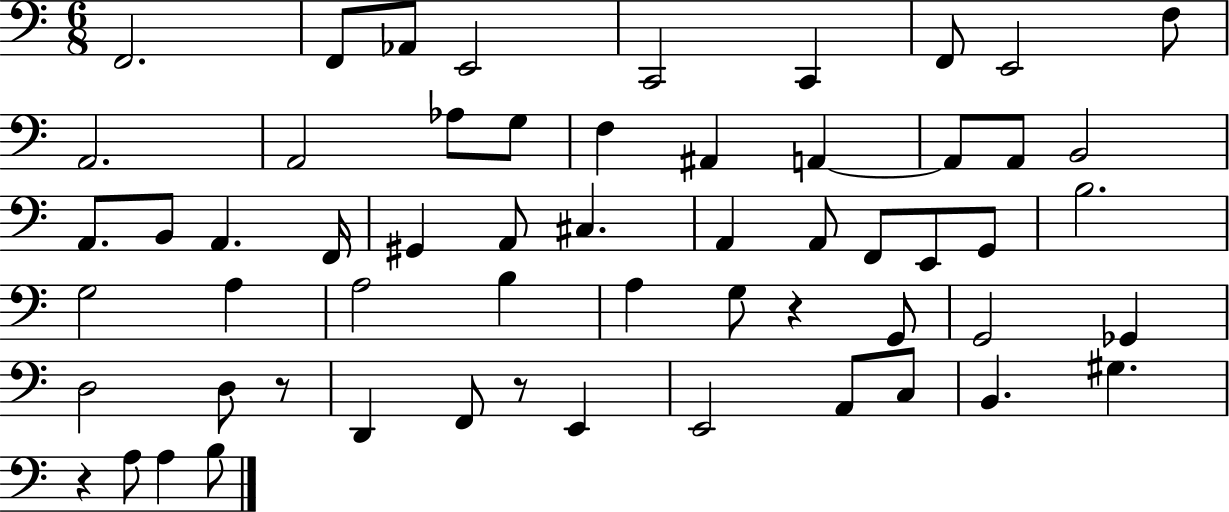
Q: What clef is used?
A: bass